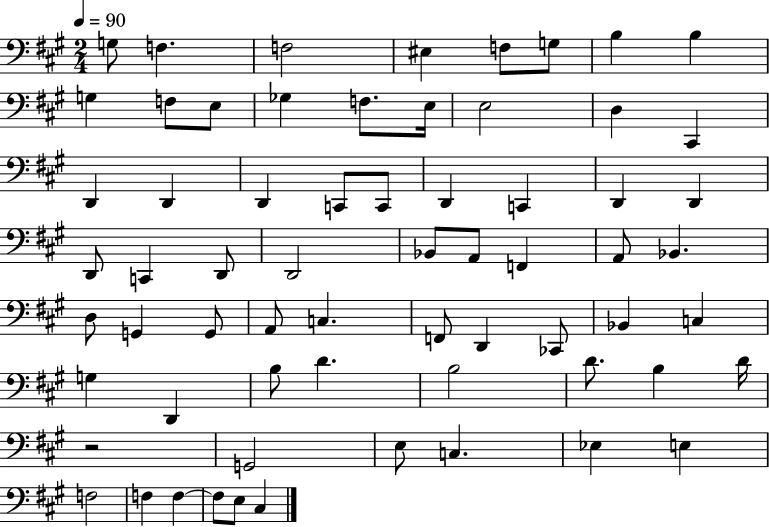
{
  \clef bass
  \numericTimeSignature
  \time 2/4
  \key a \major
  \tempo 4 = 90
  g8 f4. | f2 | eis4 f8 g8 | b4 b4 | \break g4 f8 e8 | ges4 f8. e16 | e2 | d4 cis,4 | \break d,4 d,4 | d,4 c,8 c,8 | d,4 c,4 | d,4 d,4 | \break d,8 c,4 d,8 | d,2 | bes,8 a,8 f,4 | a,8 bes,4. | \break d8 g,4 g,8 | a,8 c4. | f,8 d,4 ces,8 | bes,4 c4 | \break g4 d,4 | b8 d'4. | b2 | d'8. b4 d'16 | \break r2 | g,2 | e8 c4. | ees4 e4 | \break f2 | f4 f4~ | f8 e8 cis4 | \bar "|."
}